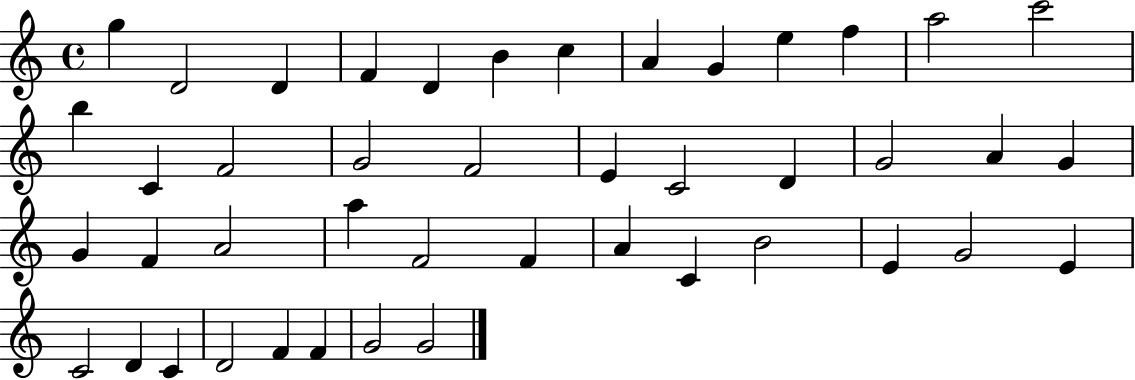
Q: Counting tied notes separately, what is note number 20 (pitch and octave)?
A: C4